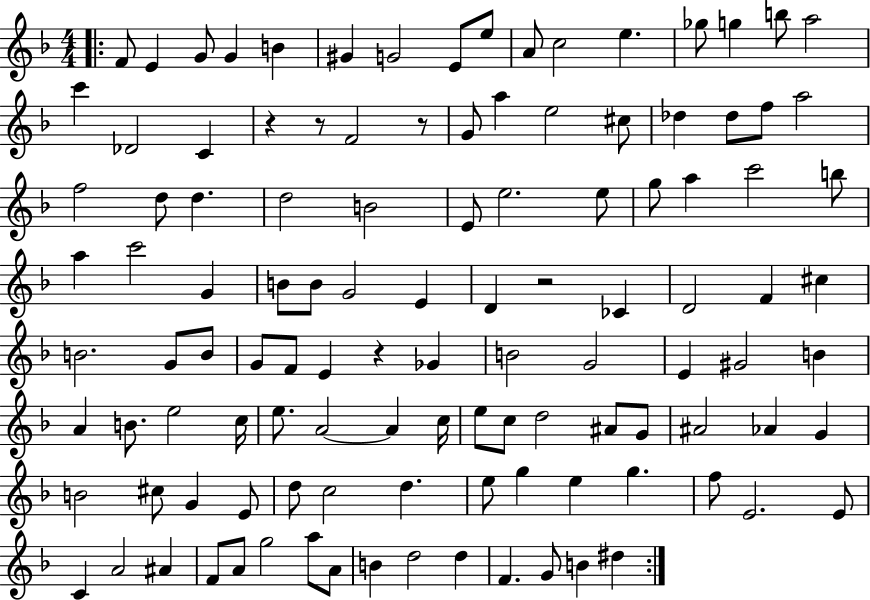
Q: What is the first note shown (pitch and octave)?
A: F4